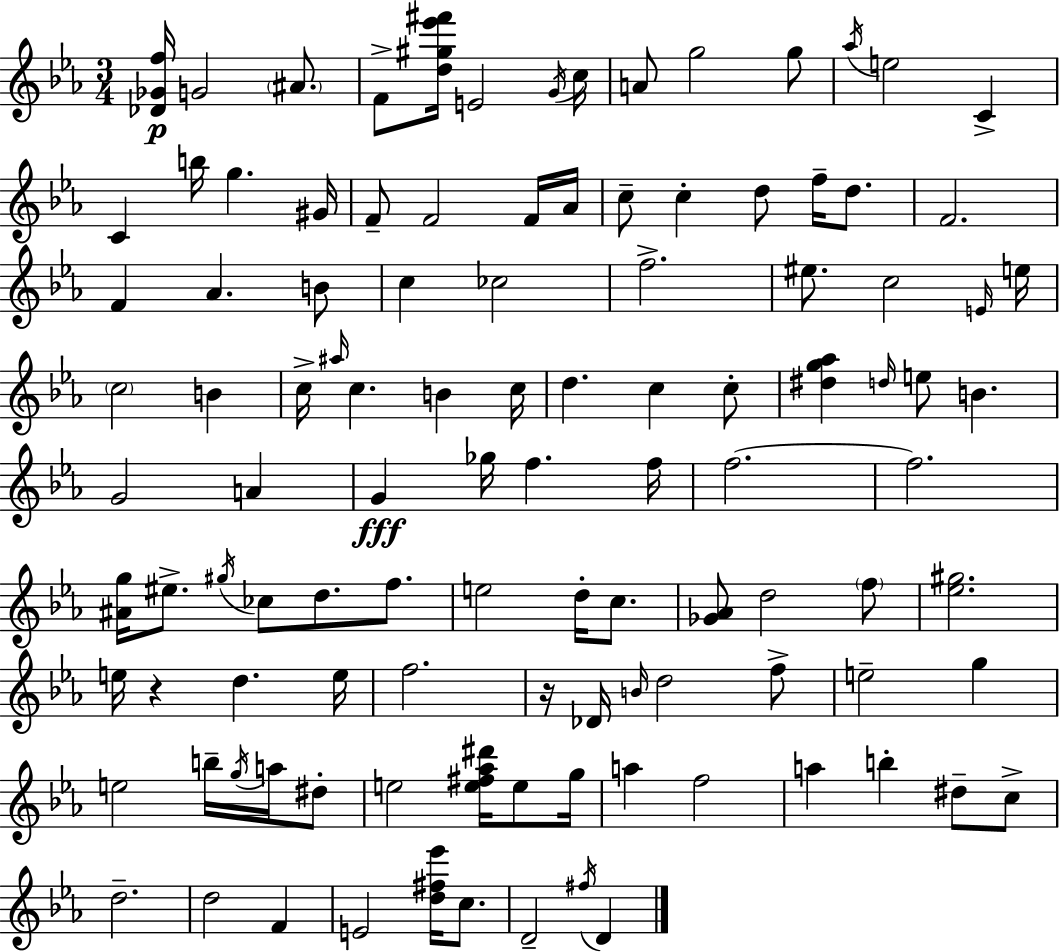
{
  \clef treble
  \numericTimeSignature
  \time 3/4
  \key c \minor
  <des' ges' f''>16\p g'2 \parenthesize ais'8. | f'8-> <d'' gis'' ees''' fis'''>16 e'2 \acciaccatura { g'16 } c''16 | a'8 g''2 g''8 | \acciaccatura { aes''16 } e''2 c'4-> | \break c'4 b''16 g''4. gis'16 | f'8-- f'2 f'16 aes'16 | c''8-- c''4-. d''8 f''16-- d''8. | f'2. | \break f'4 aes'4. b'8 | c''4 ces''2 | f''2.-> | eis''8. c''2 \grace { e'16 } e''16 | \break \parenthesize c''2 b'4 | c''16-> \grace { ais''16 } c''4. b'4 c''16 | d''4. c''4 c''8-. | <dis'' g'' aes''>4 \grace { d''16 } e''8 b'4. | \break g'2 a'4 | g'4\fff ges''16 f''4. f''16 | f''2.~ | f''2. | \break <ais' g''>16 eis''8.-> \acciaccatura { gis''16 } ces''8 d''8. f''8. | e''2 d''16-. c''8. | <ges' aes'>8 d''2 \parenthesize f''8 | <ees'' gis''>2. | \break e''16 r4 d''4. e''16 | f''2. | r16 des'16 \grace { b'16 } d''2 f''8-> | e''2-- g''4 | \break e''2 b''16-- \acciaccatura { g''16 } a''16 dis''8-. | e''2 <e'' fis'' aes'' dis'''>16 e''8 g''16 | a''4 f''2 | a''4 b''4-. dis''8-- c''8-> | \break d''2.-- | d''2 f'4 | e'2 <d'' fis'' ees'''>16 c''8. | d'2-- \acciaccatura { fis''16 } d'4 | \break \bar "|."
}